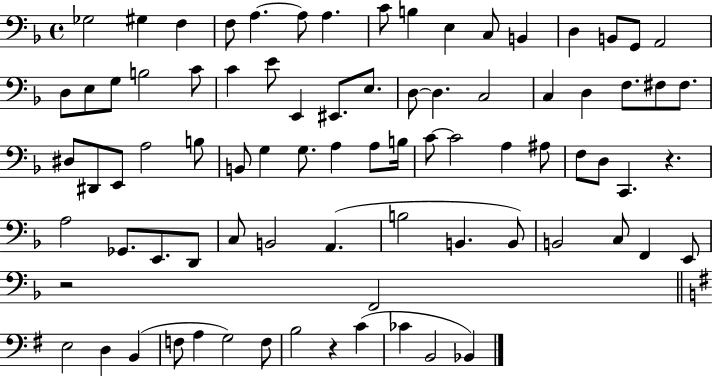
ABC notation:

X:1
T:
M:C
L:1/8
K:F clef=bass
_G,4 ^G,2 F,2 | F, A,3- A, A,3 | C =B,2 E,2 C, =B,,2 | D,2 =B,, G,, A,,4 |
D, E, G, =B,4 C | C2 E E,,2 ^E,,3/2 =E,3/2 | D,- D,3 C,4 | C,2 D,2 F,3/2 ^F, ^F,3/2 |
^D, ^D,, E,, A,4 =B, | =B,, G,2 G,3/2 A,2 A, =B,/2 | C- C4 A,2 ^A, | F, D, C,,3 z3 |
A,4 _G,,3/2 E,,3/2 D,, | C, =B,,4 (A,,3 | =B,4 =B,,3 =B,,) | =B,,4 C, F,,2 E,, |
z4 F,,4 ||
K:G clef=bass
E,4 D,2 (B,,2 | =F, A,2 G,4) =F, | B,4 z2 (C2 | _C2 B,,4 _B,,2) |]